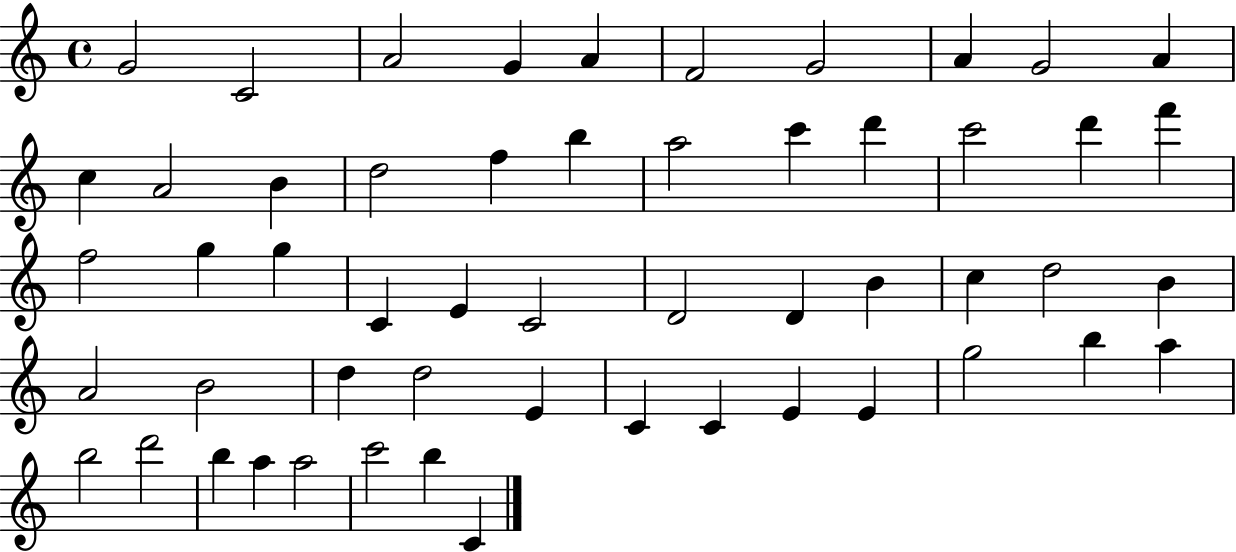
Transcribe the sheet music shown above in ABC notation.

X:1
T:
M:C
L:1/8
K:C
G4 C4 | A4 G2 A2 | F4 G4 | A2 G4 A2 |
c2 A4 B2 | d4 f2 b2 | a4 c'2 d'2 | c'4 d'2 f'2 |
f4 g2 g2 | C2 E2 C4 | D4 D2 B2 | c2 d4 B2 |
A4 B4 | d2 d4 E2 | C2 C2 E2 E2 | g4 b2 a2 |
b4 d'4 | b2 a2 a4 | c'4 b2 C2 |]